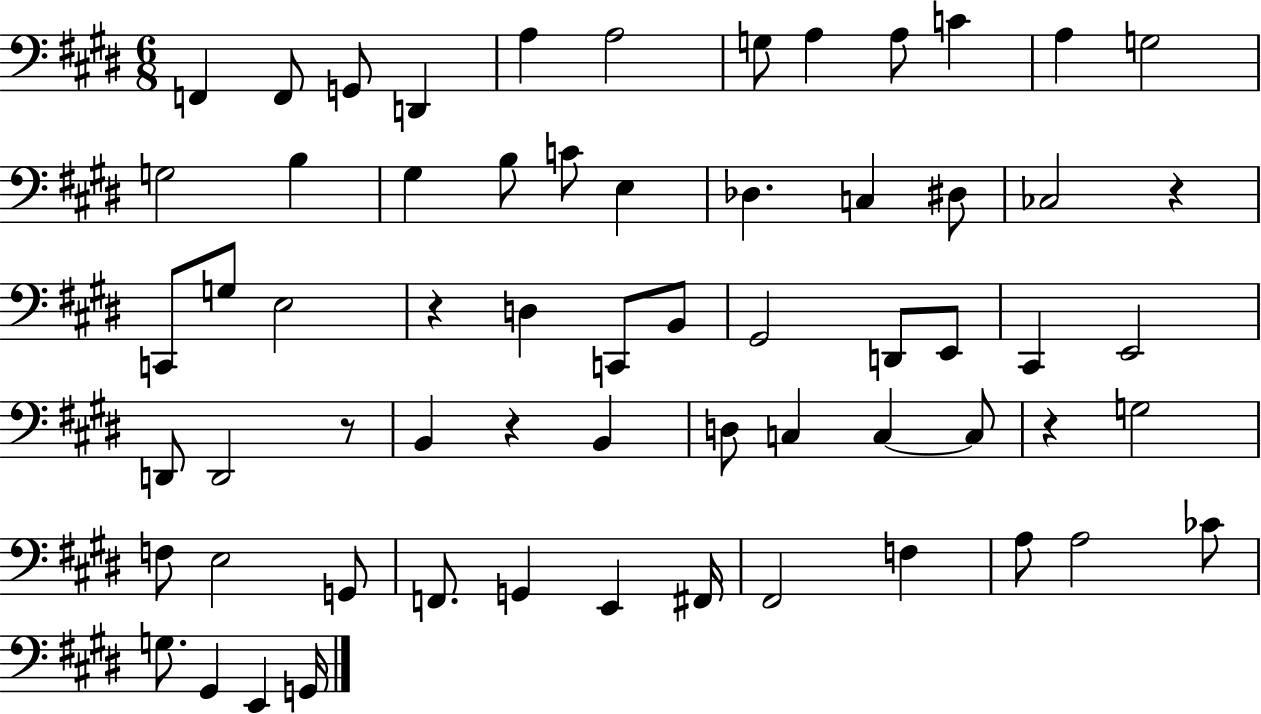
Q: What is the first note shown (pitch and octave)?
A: F2